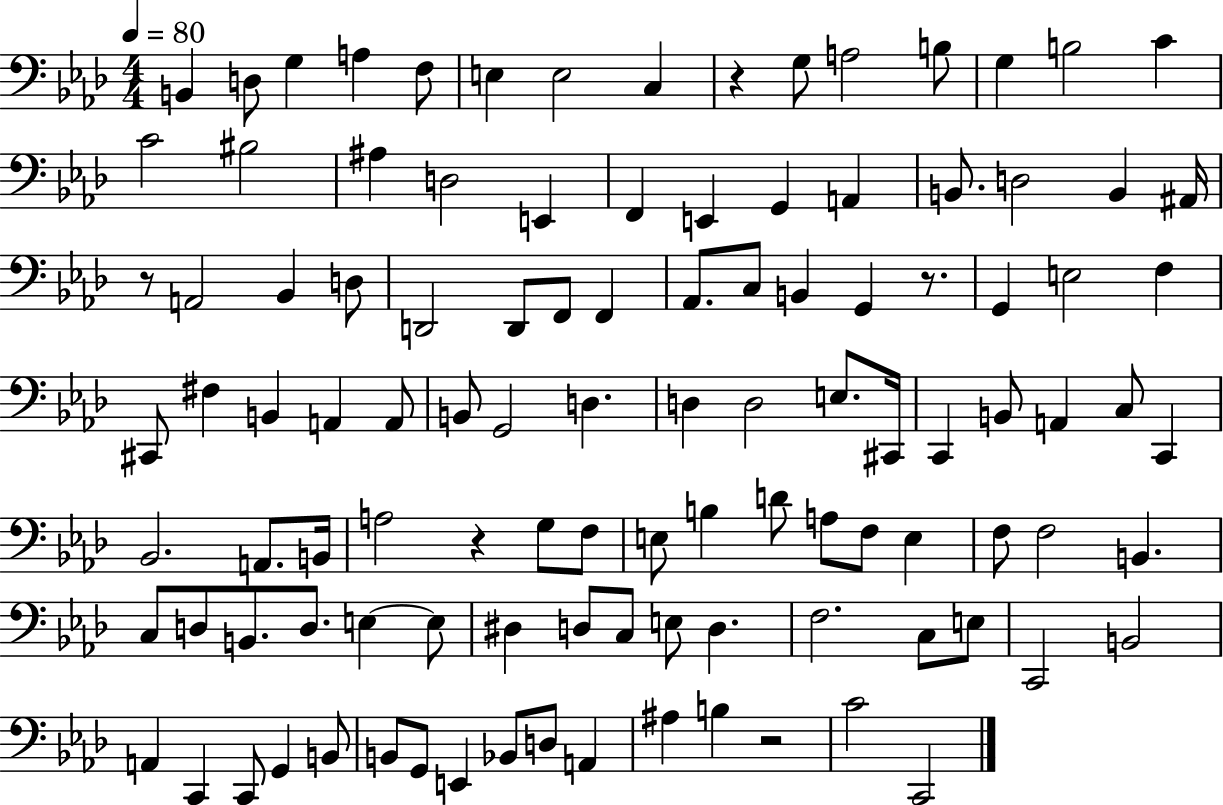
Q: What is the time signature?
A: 4/4